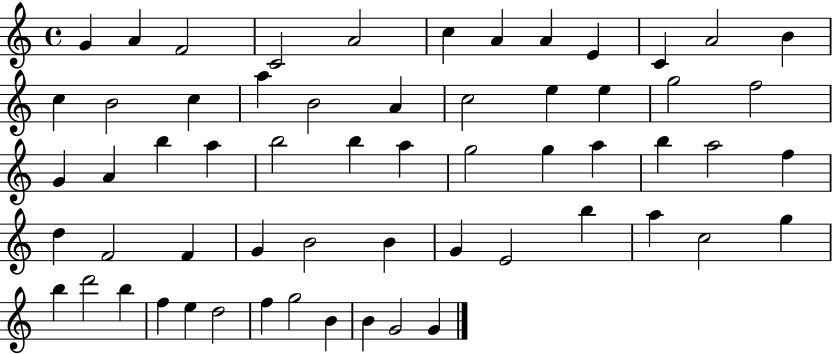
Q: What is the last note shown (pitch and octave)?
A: G4